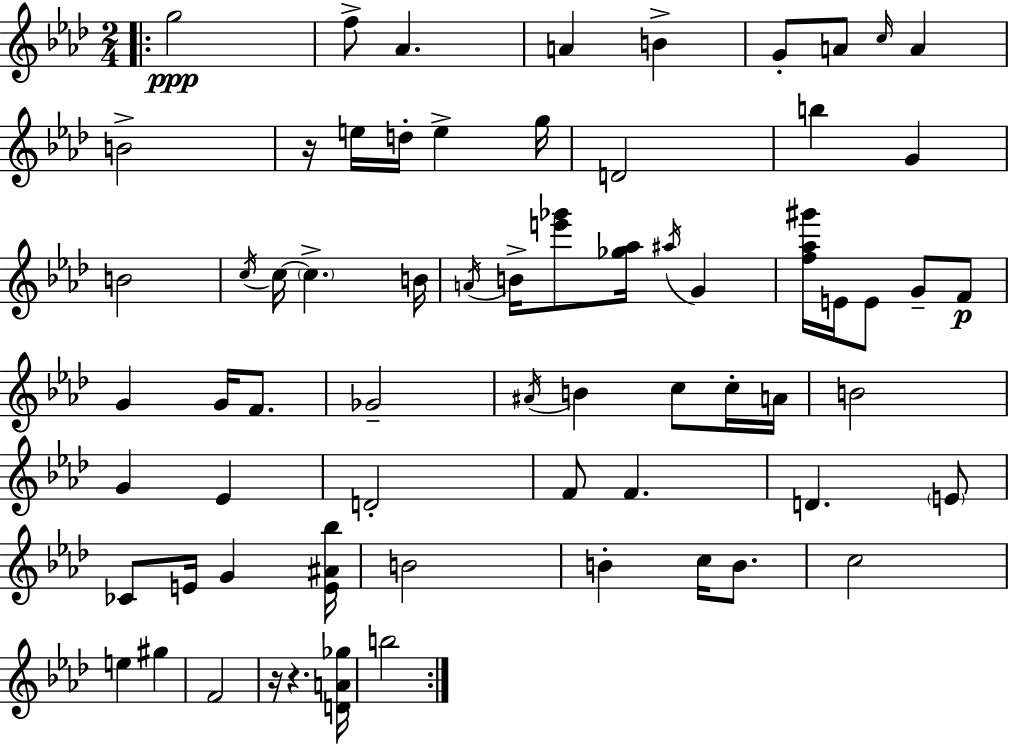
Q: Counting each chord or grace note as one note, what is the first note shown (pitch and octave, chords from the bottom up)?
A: G5